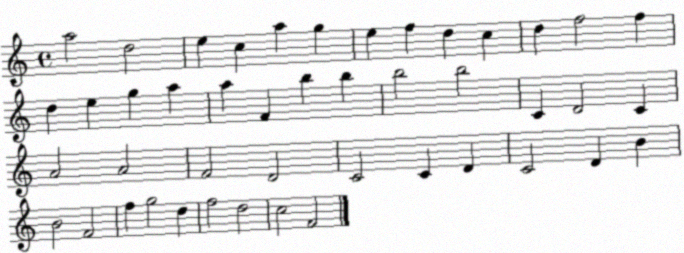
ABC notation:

X:1
T:
M:C
L:1/8
K:C
a4 d4 | e2 c2 a2 g2 | e2 f2 d2 c2 | d2 f4 f2 |
d2 e2 g2 a2 | a2 F2 b2 b2 | b4 b4 | C2 D4 C2 |
A4 A4 | F4 D4 | C4 C2 D2 | C4 D2 B2 |
B4 F4 | f2 g4 d2 | f4 d4 | c4 F4 |]